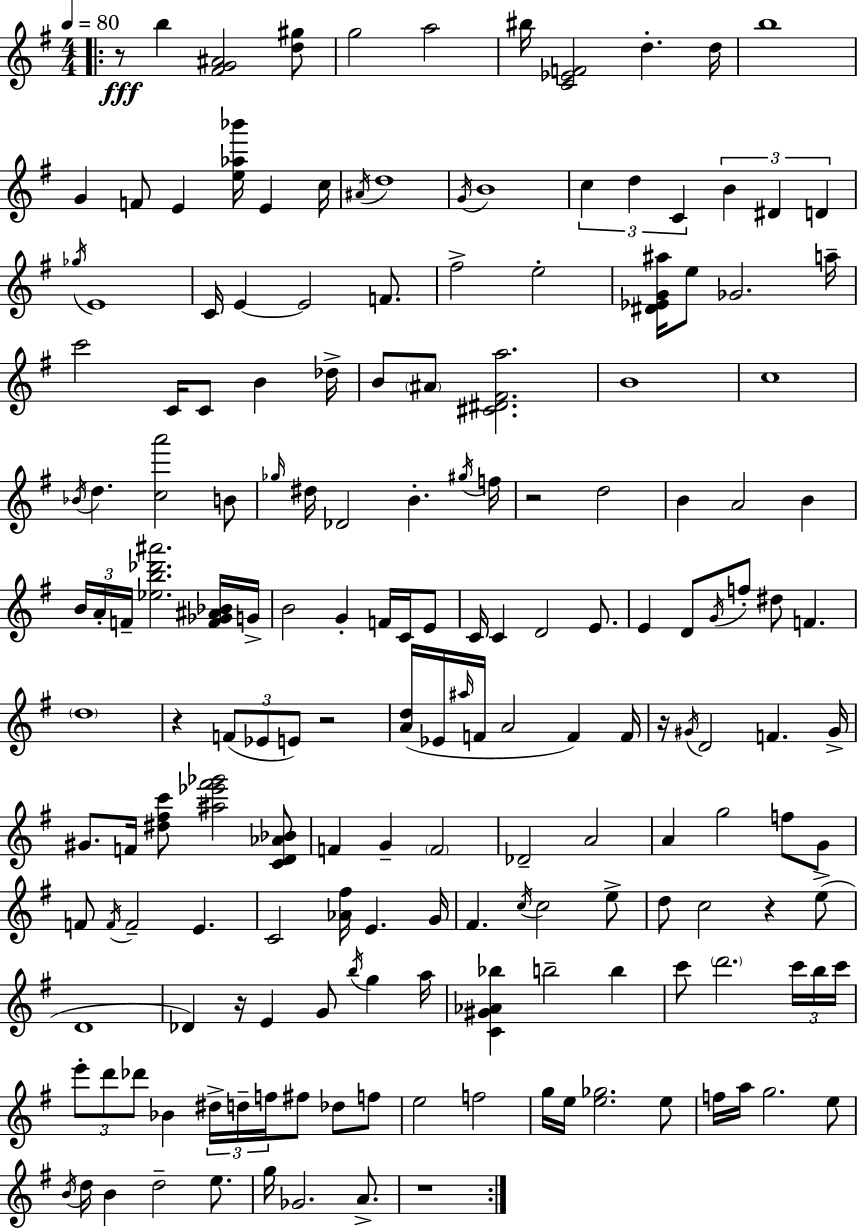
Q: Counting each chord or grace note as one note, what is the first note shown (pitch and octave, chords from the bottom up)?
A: B5